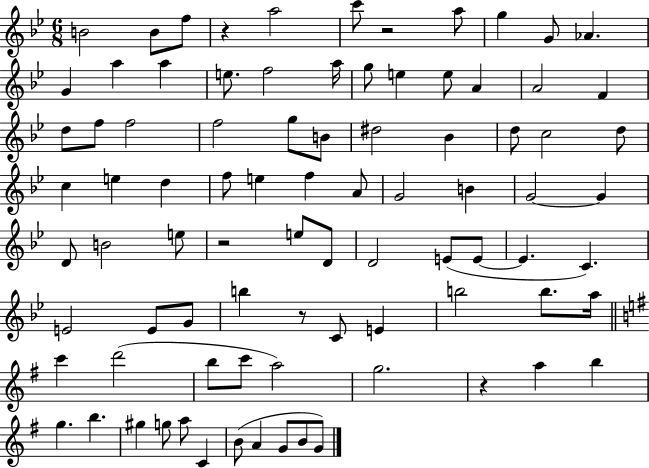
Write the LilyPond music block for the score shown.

{
  \clef treble
  \numericTimeSignature
  \time 6/8
  \key bes \major
  b'2 b'8 f''8 | r4 a''2 | c'''8 r2 a''8 | g''4 g'8 aes'4. | \break g'4 a''4 a''4 | e''8. f''2 a''16 | g''8 e''4 e''8 a'4 | a'2 f'4 | \break d''8 f''8 f''2 | f''2 g''8 b'8 | dis''2 bes'4 | d''8 c''2 d''8 | \break c''4 e''4 d''4 | f''8 e''4 f''4 a'8 | g'2 b'4 | g'2~ g'4 | \break d'8 b'2 e''8 | r2 e''8 d'8 | d'2 e'8( e'8~ | e'4. c'4.) | \break e'2 e'8 g'8 | b''4 r8 c'8 e'4 | b''2 b''8. a''16 | \bar "||" \break \key g \major c'''4 d'''2( | b''8 c'''8 a''2) | g''2. | r4 a''4 b''4 | \break g''4. b''4. | gis''4 g''8 a''8 c'4 | b'8( a'4 g'8 b'8 g'8) | \bar "|."
}